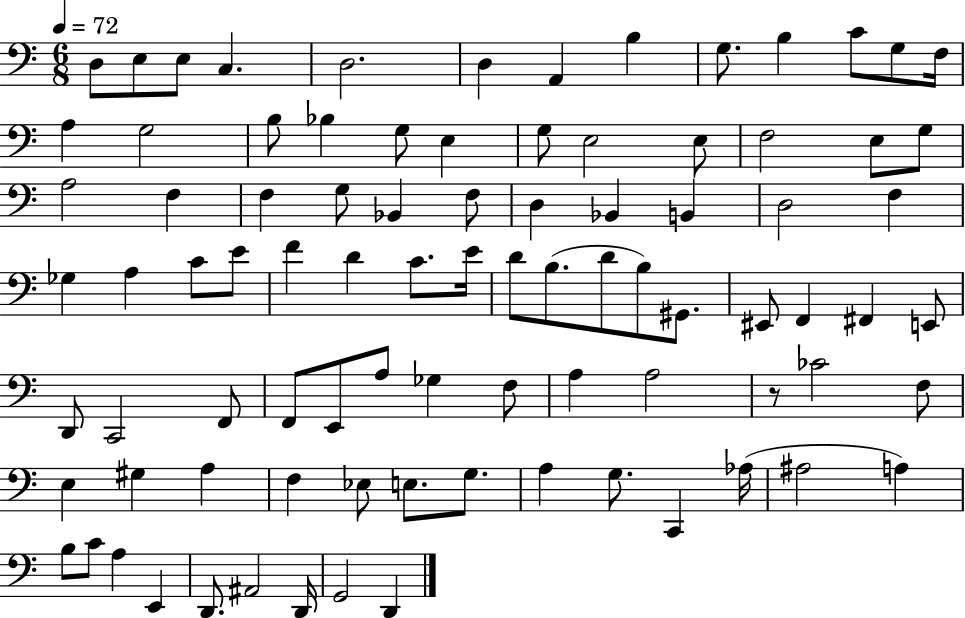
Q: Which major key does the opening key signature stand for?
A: C major